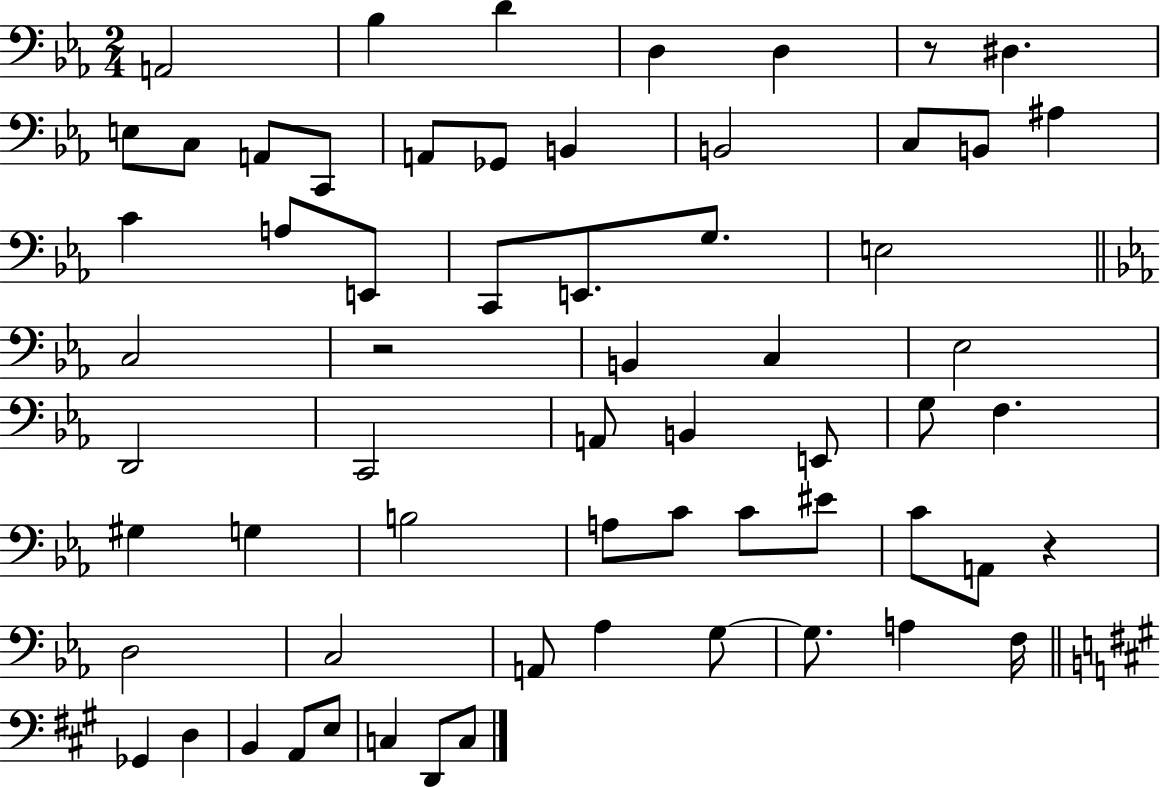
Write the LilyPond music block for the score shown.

{
  \clef bass
  \numericTimeSignature
  \time 2/4
  \key ees \major
  a,2 | bes4 d'4 | d4 d4 | r8 dis4. | \break e8 c8 a,8 c,8 | a,8 ges,8 b,4 | b,2 | c8 b,8 ais4 | \break c'4 a8 e,8 | c,8 e,8. g8. | e2 | \bar "||" \break \key ees \major c2 | r2 | b,4 c4 | ees2 | \break d,2 | c,2 | a,8 b,4 e,8 | g8 f4. | \break gis4 g4 | b2 | a8 c'8 c'8 eis'8 | c'8 a,8 r4 | \break d2 | c2 | a,8 aes4 g8~ | g8. a4 f16 | \break \bar "||" \break \key a \major ges,4 d4 | b,4 a,8 e8 | c4 d,8 c8 | \bar "|."
}